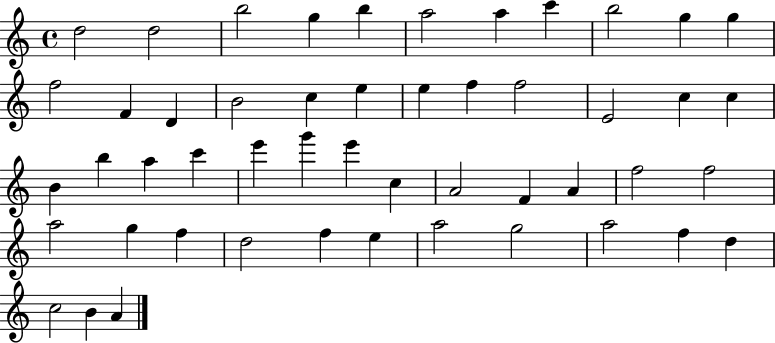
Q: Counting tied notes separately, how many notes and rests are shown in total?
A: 50